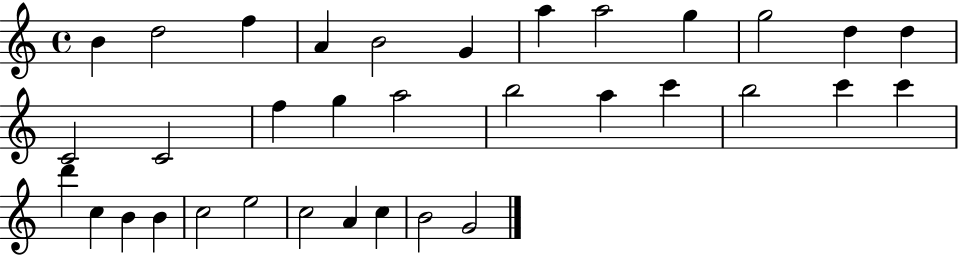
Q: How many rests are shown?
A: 0